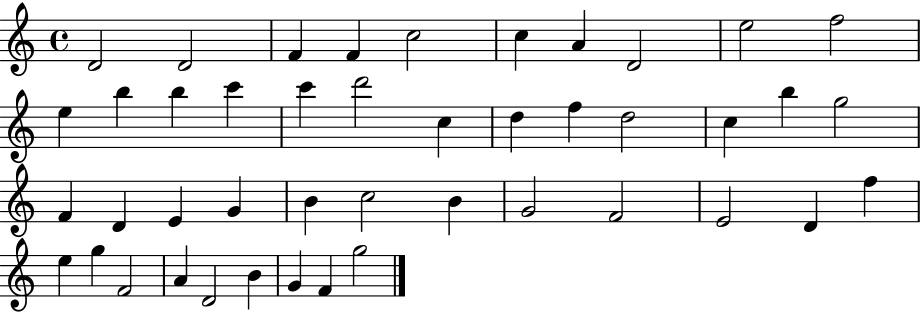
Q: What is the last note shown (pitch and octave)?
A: G5